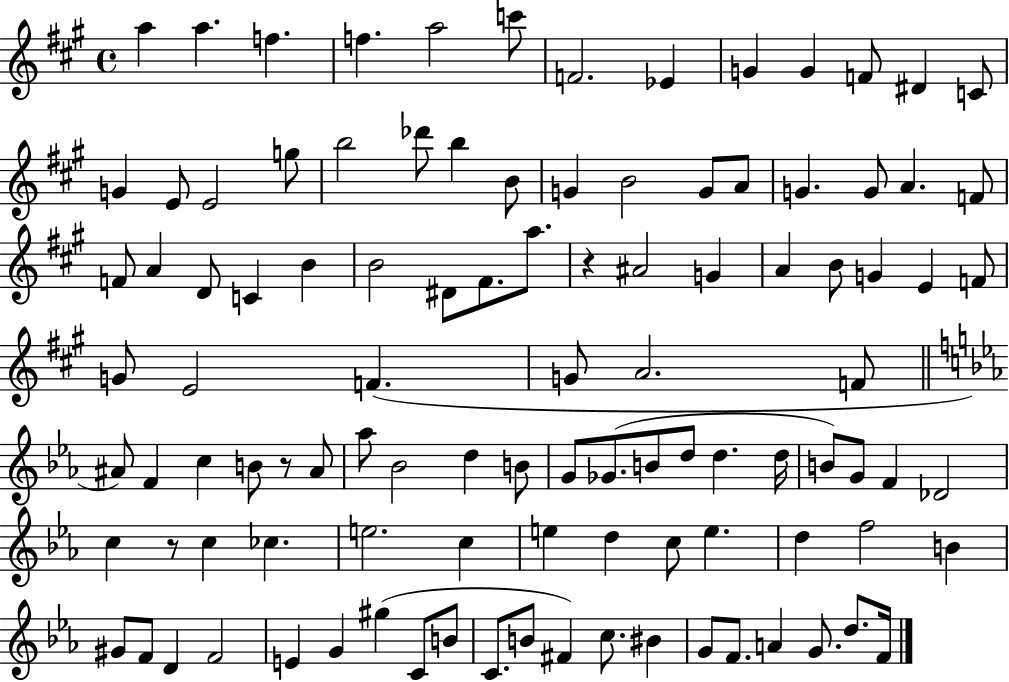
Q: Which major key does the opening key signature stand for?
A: A major